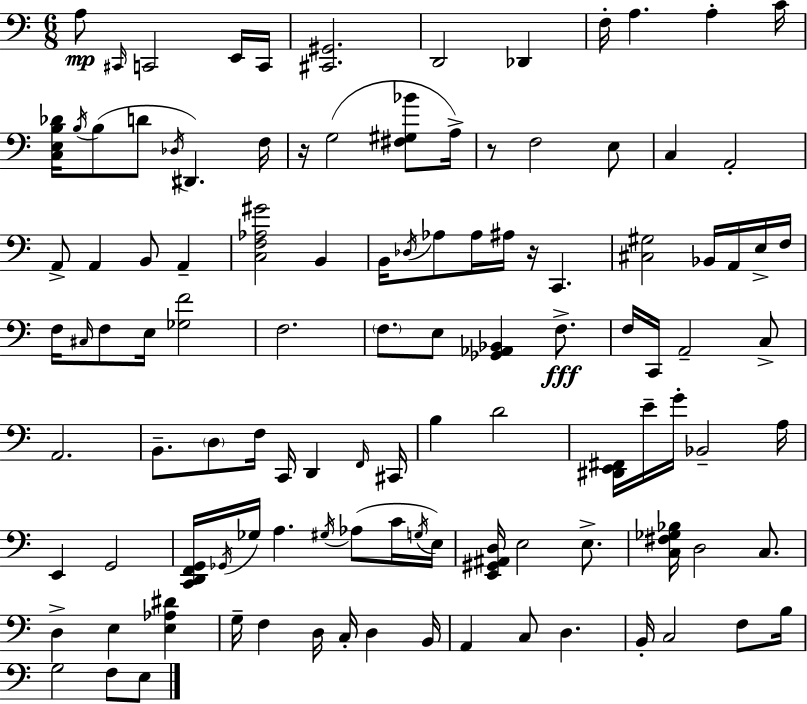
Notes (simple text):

A3/e {C#2/s} C2/h E2/s C2/s [C#2,G#2]/h. D2/h Db2/q F3/s A3/q. A3/q C4/s [C3,E3,B3,Db4]/s {B3/s} B3/e D4/e {Db3/s} D#2/q. F3/s R/s G3/h [F#3,G#3,Bb4]/e A3/s R/e F3/h E3/e C3/q A2/h A2/e A2/q B2/e A2/q [C3,F3,Ab3,G#4]/h B2/q B2/s {Db3/s} Ab3/e Ab3/s A#3/s R/s C2/q. [C#3,G#3]/h Bb2/s A2/s E3/s F3/s F3/s {C#3/s} F3/e E3/s [Gb3,F4]/h F3/h. F3/e. E3/e [Gb2,Ab2,Bb2]/q F3/e. F3/s C2/s A2/h C3/e A2/h. B2/e. D3/e F3/s C2/s D2/q {F2/s} C#2/s B3/q D4/h [D#2,E2,F#2]/s E4/s G4/s Bb2/h A3/s E2/q G2/h [C2,D2,F2,G2]/s {Gb2/s} Gb3/s A3/q. {G#3/s} Ab3/e C4/s {G3/s} E3/s [E2,G#2,A#2,D3]/s E3/h E3/e. [C3,F#3,Gb3,Bb3]/s D3/h C3/e. D3/q E3/q [E3,Ab3,D#4]/q G3/s F3/q D3/s C3/s D3/q B2/s A2/q C3/e D3/q. B2/s C3/h F3/e B3/s G3/h F3/e E3/e